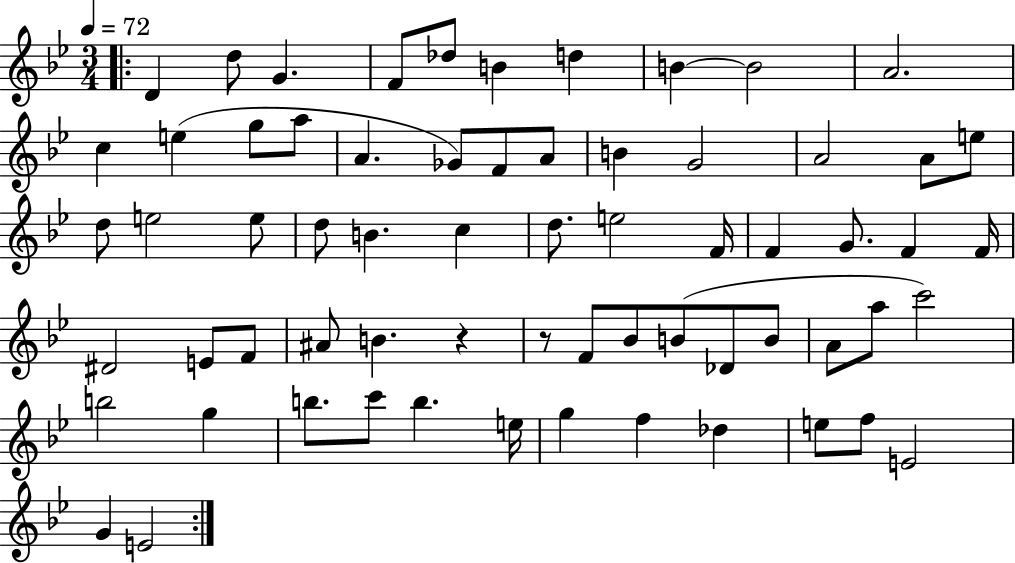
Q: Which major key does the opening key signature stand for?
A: Bb major